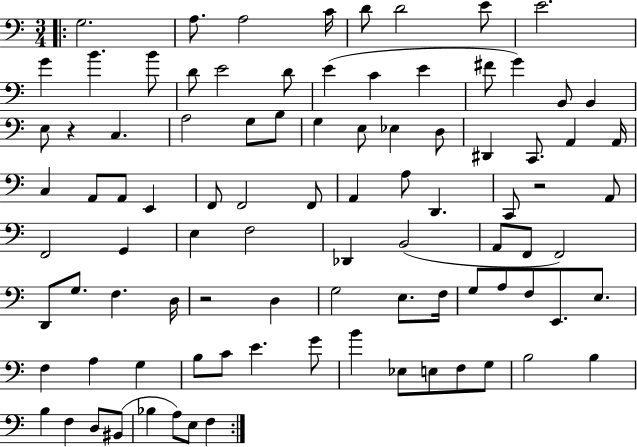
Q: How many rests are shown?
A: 3